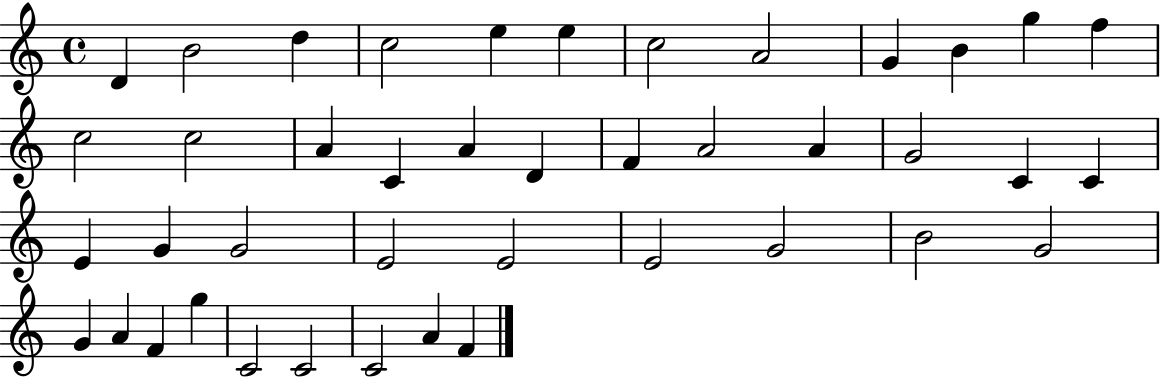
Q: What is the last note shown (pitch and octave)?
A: F4